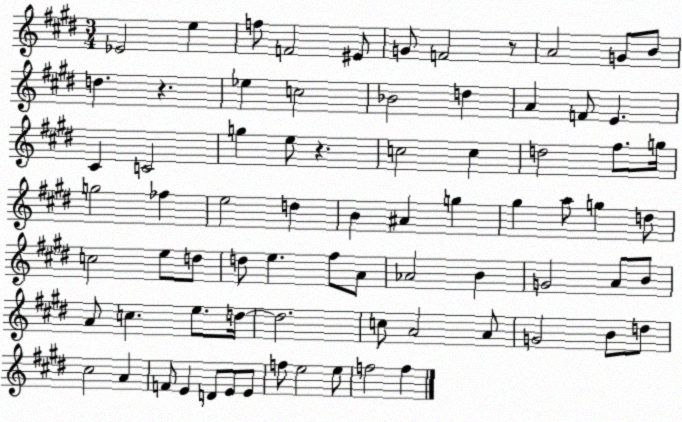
X:1
T:
M:3/4
L:1/8
K:E
_E4 =e2 | =f =F4 ^E | =G =F4 z | A4 =G B |
=d3 z3 | _e2 =c4 | _B4 =d2 | A2 =F E3 |
C2 =C4 | =g2 e z3 | =c4 =c2 | =d4 f3/2 =g/2 |
=g4 _f2 | e4 =d2 | B2 ^A2 =g2 | g2 a =g2 =d |
=c4 e =d | =d e3 f A | _A4 B2 | =G4 A B |
A =c3 e3/2 =d/2- | =d6 | =c A4 A | =G4 B =d |
c4 A2 | =F E2 =D E E | =f e4 e | =f4 =f2 |]